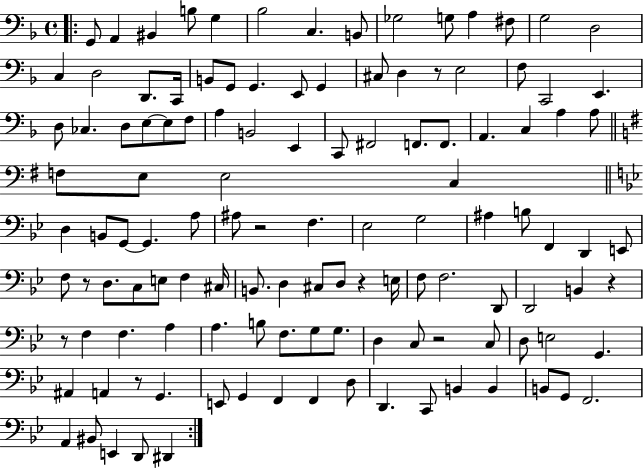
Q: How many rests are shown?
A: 8